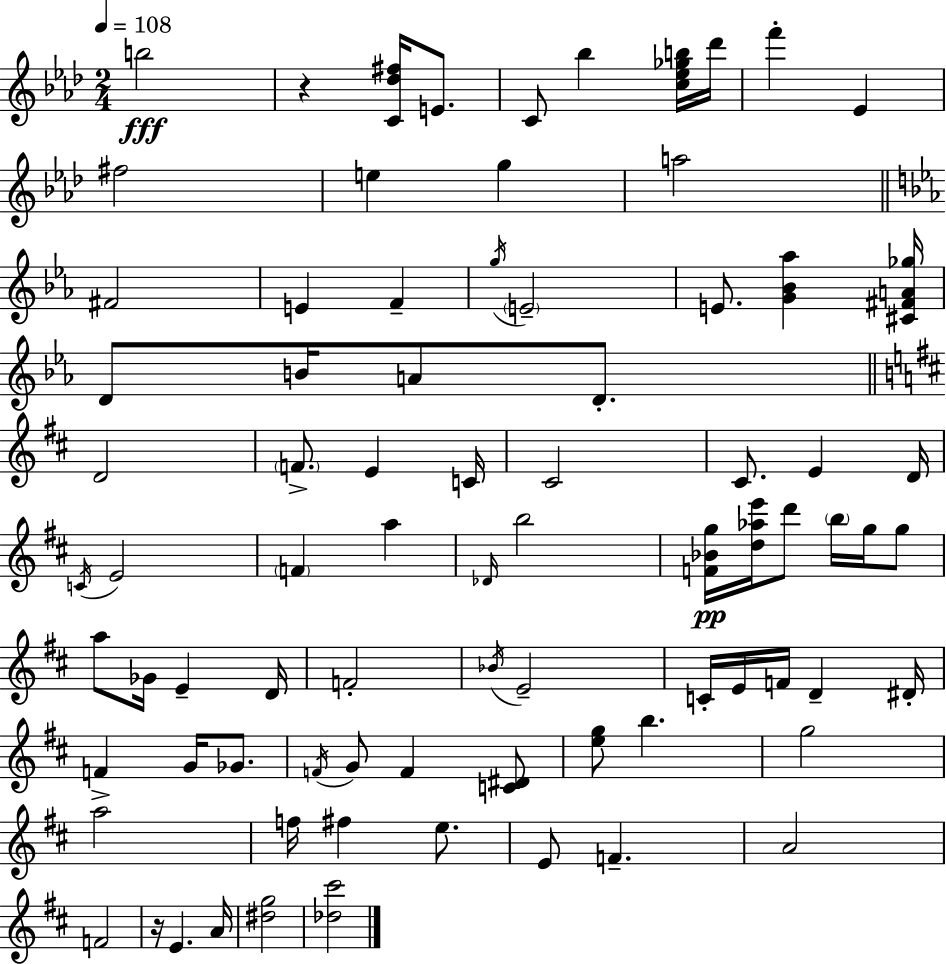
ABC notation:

X:1
T:
M:2/4
L:1/8
Q:1/4=108
K:Ab
!fff!=b4 | z2 [Cd^f]/2 =E3/2 | C b2 [ce_g=b]/2 d'/2 | .f'2 E2 |
^f4 | =e2 g2 | =a4 ||
K:Eb
^F4 | =E2 !tenuto!F2 | {/g/2} !tenuto!=E4 | =E3/2 [GBa]2 [^C^F=A_g]/2 |
D =B/2 =A .D3/2 ||
K:Bm
D4 | !accent!=F3/2 E2 =C/2 | C4 | C3/2 E2 D/2 |
{/=C/2} E4 | =F2 a2 | {_D/2} b4 | !pp![=F_Bg]/2 [d_ae']/2 d' =b/2 g/2 g |
a _G/2 !tenuto!E2 D/2 | .=F4 | {/_B/2} !tenuto!E4 | .=C/2 E/2 =F/2 !tenuto!D2 .^D/2 |
!accent!=F2 G/2 _G3/2 | {/=F/2} G =F2 [=C^D] | [eg] b3 | g4 |
a4 | =f/2 ^f2 e3/2 | E !tenuto!=F3 | A4 |
=F4 | z/2 E3 A/2 | [^dg]4 | [_dc']4 |]